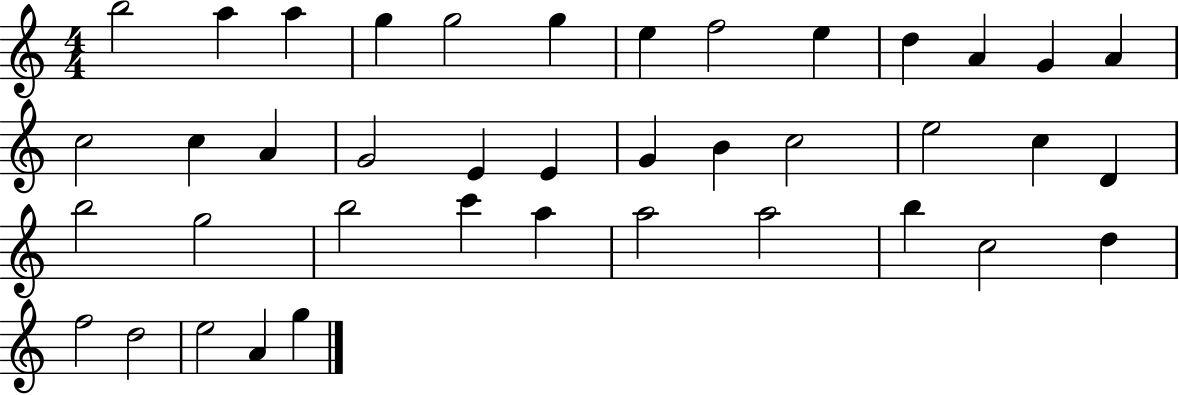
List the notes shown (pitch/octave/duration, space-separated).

B5/h A5/q A5/q G5/q G5/h G5/q E5/q F5/h E5/q D5/q A4/q G4/q A4/q C5/h C5/q A4/q G4/h E4/q E4/q G4/q B4/q C5/h E5/h C5/q D4/q B5/h G5/h B5/h C6/q A5/q A5/h A5/h B5/q C5/h D5/q F5/h D5/h E5/h A4/q G5/q